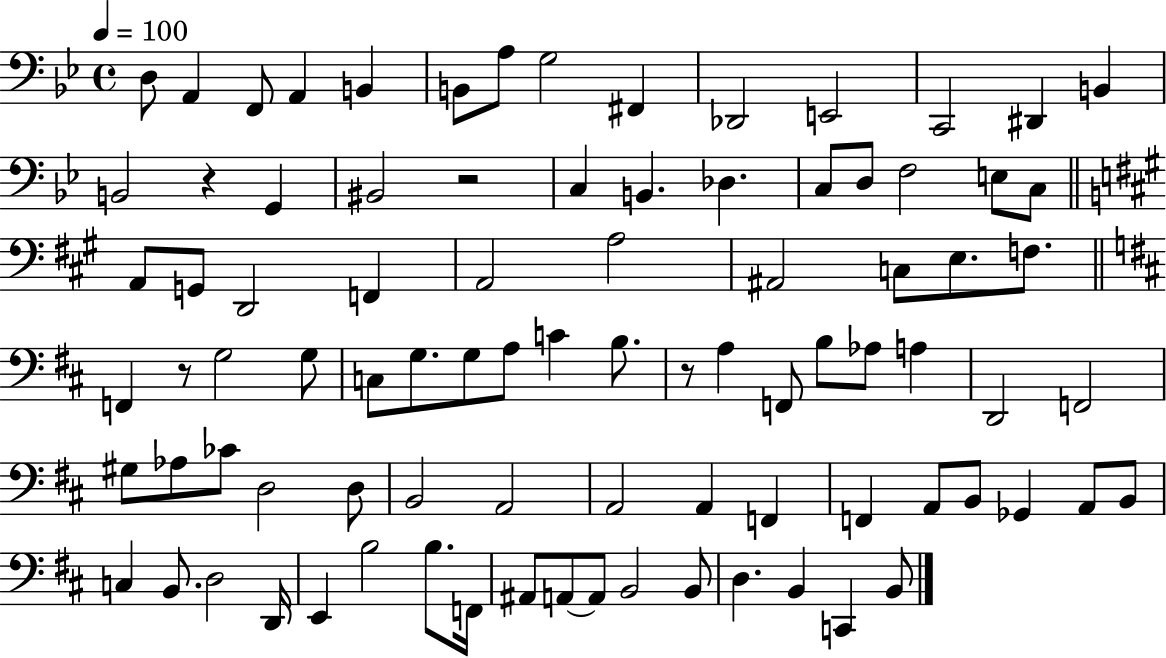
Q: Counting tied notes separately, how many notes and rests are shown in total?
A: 88